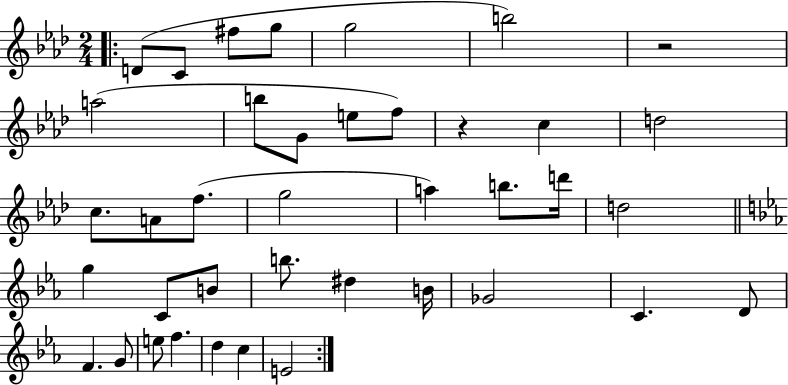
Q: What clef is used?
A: treble